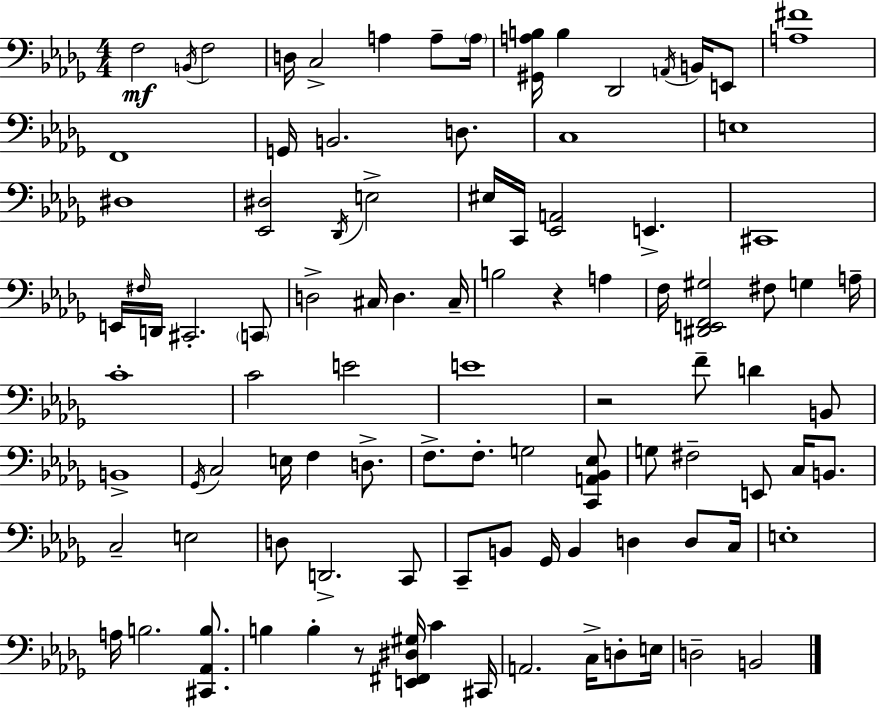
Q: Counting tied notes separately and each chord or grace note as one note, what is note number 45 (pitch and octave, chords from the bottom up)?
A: G3